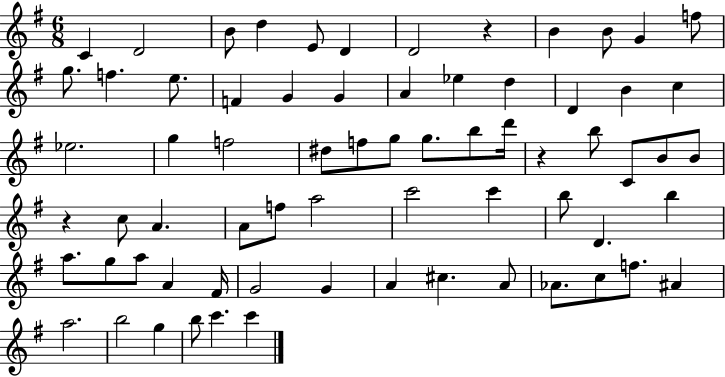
X:1
T:
M:6/8
L:1/8
K:G
C2 D4 | B d2 E D2 | D4 z2 | B2 B G2 =f |
g3/2 =f3 e3/2 | =F2 G2 G2 | A2 _e2 d2 | D2 B2 c2 |
_e6 | g2 =f4 | ^d =f g g3/2 b =d'/2 | z2 b C B B |
z2 c A3 | A =f a4 | c'4 c'2 | b D3 b2 |
a3/2 g a A2 F/2 | G4 G2 | A2 ^c3 A | _A3/2 c =f3/2 ^A2 |
a6 | b4 g2 | b c'3 c'2 |]